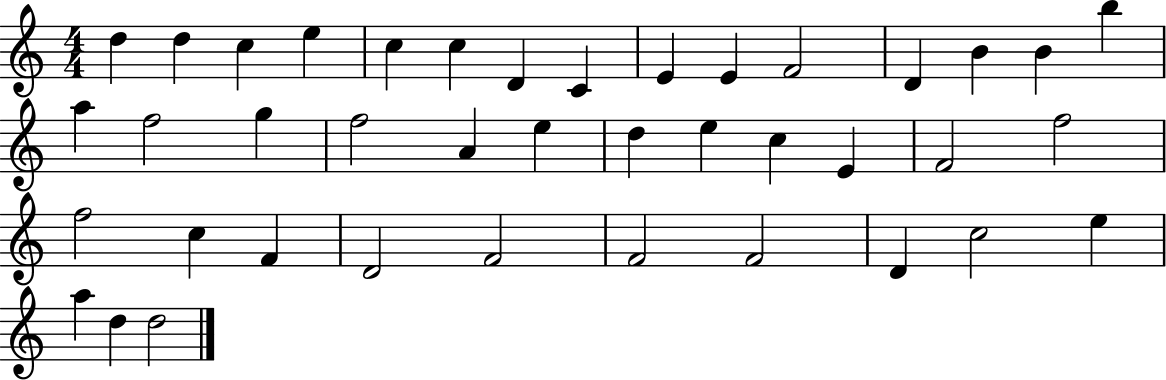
{
  \clef treble
  \numericTimeSignature
  \time 4/4
  \key c \major
  d''4 d''4 c''4 e''4 | c''4 c''4 d'4 c'4 | e'4 e'4 f'2 | d'4 b'4 b'4 b''4 | \break a''4 f''2 g''4 | f''2 a'4 e''4 | d''4 e''4 c''4 e'4 | f'2 f''2 | \break f''2 c''4 f'4 | d'2 f'2 | f'2 f'2 | d'4 c''2 e''4 | \break a''4 d''4 d''2 | \bar "|."
}